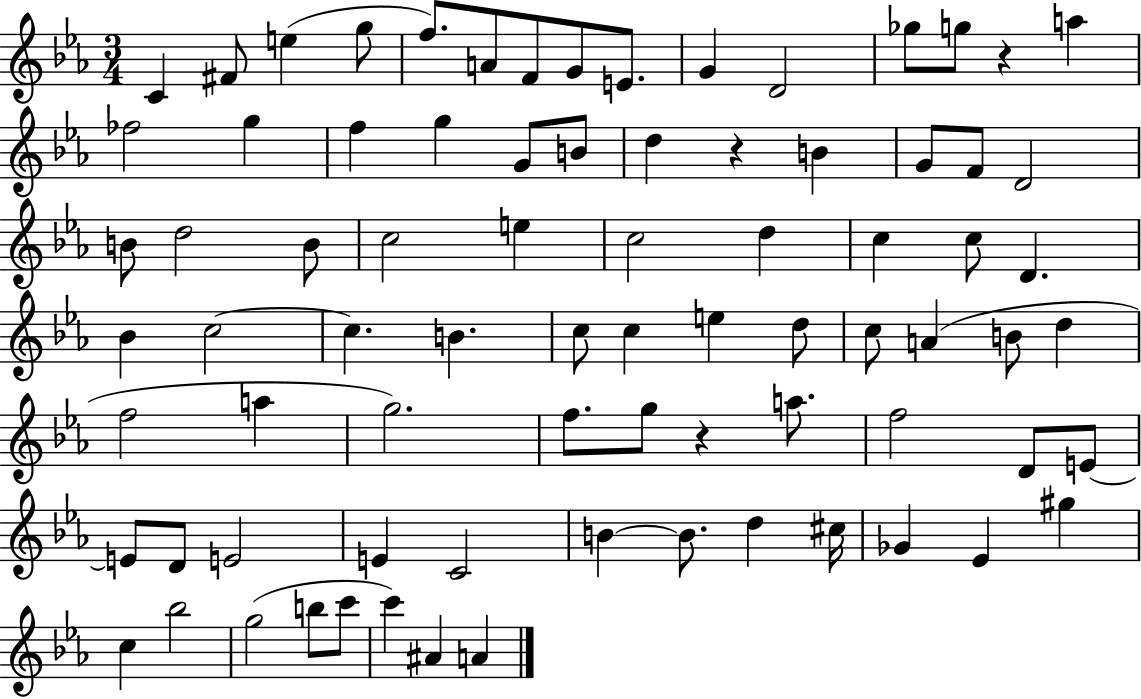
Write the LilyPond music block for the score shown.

{
  \clef treble
  \numericTimeSignature
  \time 3/4
  \key ees \major
  c'4 fis'8 e''4( g''8 | f''8.) a'8 f'8 g'8 e'8. | g'4 d'2 | ges''8 g''8 r4 a''4 | \break fes''2 g''4 | f''4 g''4 g'8 b'8 | d''4 r4 b'4 | g'8 f'8 d'2 | \break b'8 d''2 b'8 | c''2 e''4 | c''2 d''4 | c''4 c''8 d'4. | \break bes'4 c''2~ | c''4. b'4. | c''8 c''4 e''4 d''8 | c''8 a'4( b'8 d''4 | \break f''2 a''4 | g''2.) | f''8. g''8 r4 a''8. | f''2 d'8 e'8~ | \break e'8 d'8 e'2 | e'4 c'2 | b'4~ b'8. d''4 cis''16 | ges'4 ees'4 gis''4 | \break c''4 bes''2 | g''2( b''8 c'''8 | c'''4) ais'4 a'4 | \bar "|."
}